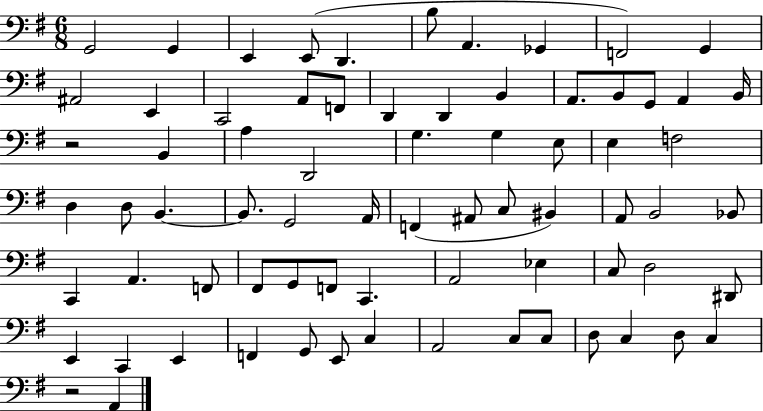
{
  \clef bass
  \numericTimeSignature
  \time 6/8
  \key g \major
  g,2 g,4 | e,4 e,8( d,4. | b8 a,4. ges,4 | f,2) g,4 | \break ais,2 e,4 | c,2 a,8 f,8 | d,4 d,4 b,4 | a,8. b,8 g,8 a,4 b,16 | \break r2 b,4 | a4 d,2 | g4. g4 e8 | e4 f2 | \break d4 d8 b,4.~ | b,8. g,2 a,16 | f,4( ais,8 c8 bis,4) | a,8 b,2 bes,8 | \break c,4 a,4. f,8 | fis,8 g,8 f,8 c,4. | a,2 ees4 | c8 d2 dis,8 | \break e,4 c,4 e,4 | f,4 g,8 e,8 c4 | a,2 c8 c8 | d8 c4 d8 c4 | \break r2 a,4 | \bar "|."
}